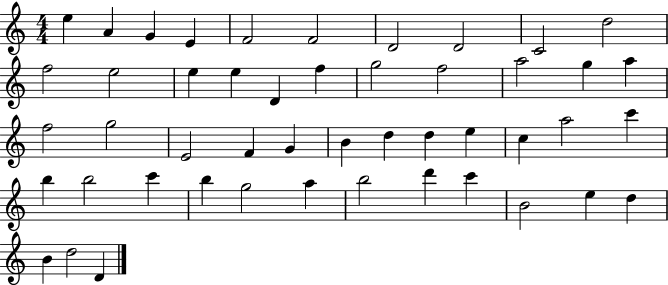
E5/q A4/q G4/q E4/q F4/h F4/h D4/h D4/h C4/h D5/h F5/h E5/h E5/q E5/q D4/q F5/q G5/h F5/h A5/h G5/q A5/q F5/h G5/h E4/h F4/q G4/q B4/q D5/q D5/q E5/q C5/q A5/h C6/q B5/q B5/h C6/q B5/q G5/h A5/q B5/h D6/q C6/q B4/h E5/q D5/q B4/q D5/h D4/q